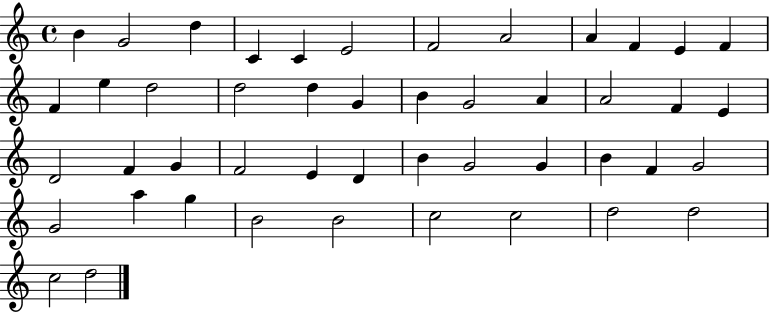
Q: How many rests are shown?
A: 0